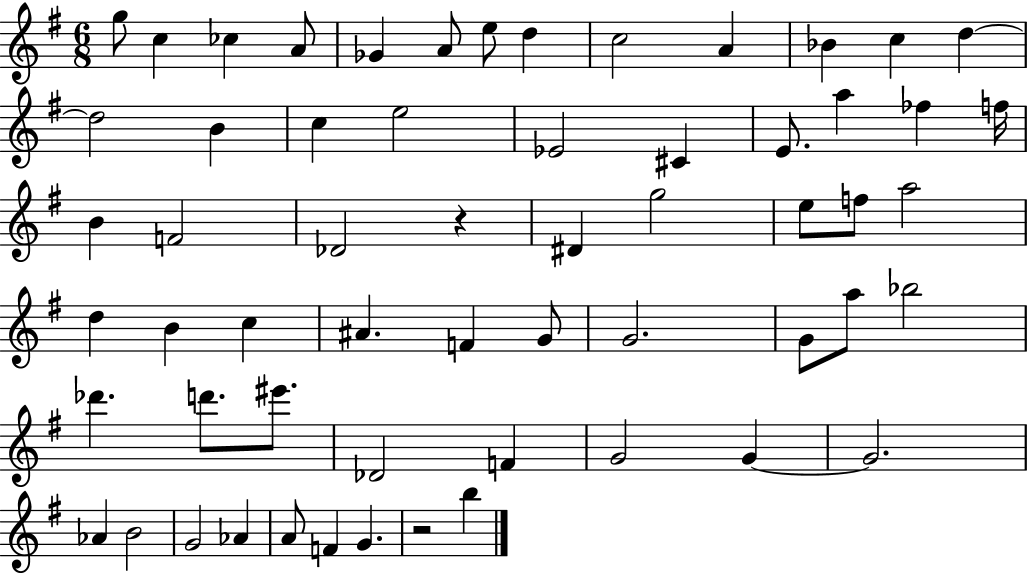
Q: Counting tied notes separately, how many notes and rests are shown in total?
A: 59